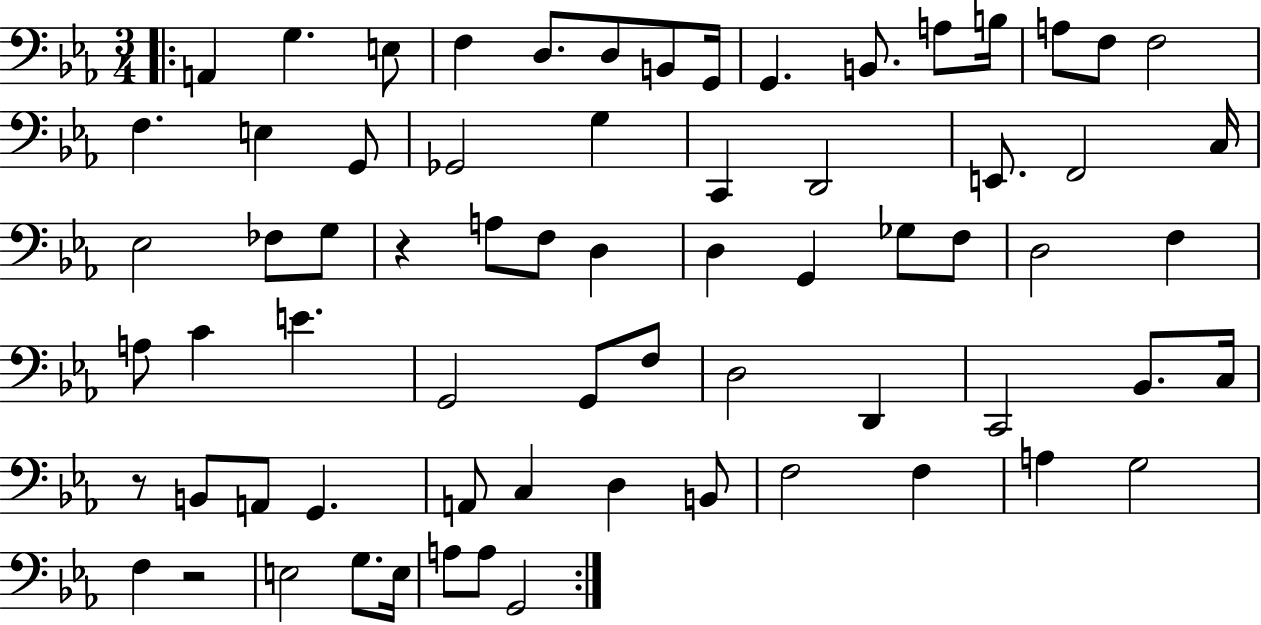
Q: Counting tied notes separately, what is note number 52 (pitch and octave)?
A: A2